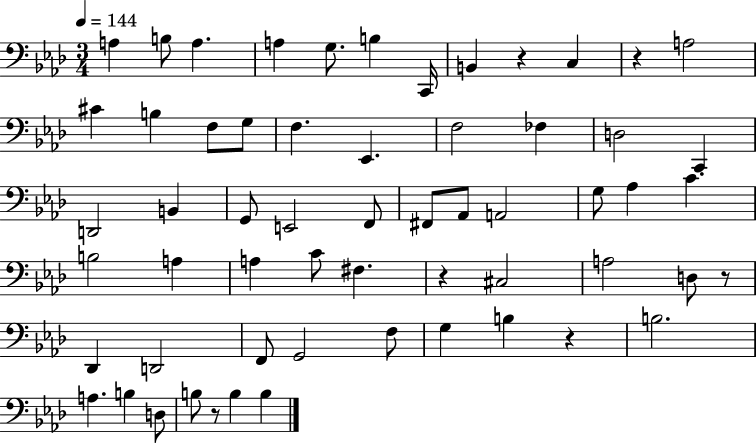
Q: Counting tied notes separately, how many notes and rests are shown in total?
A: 59